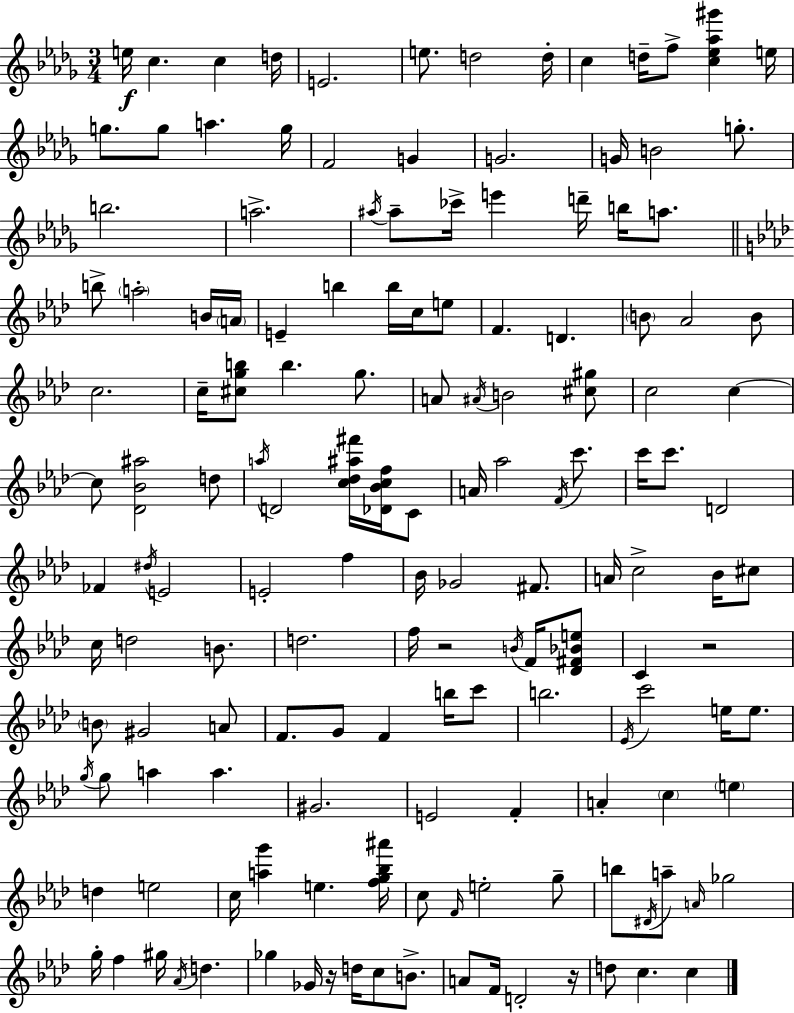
X:1
T:
M:3/4
L:1/8
K:Bbm
!f!=e/2 c3 c2 =d/2 | =E6 | =e3/2 =d4 .=d/2 | c2 !tenuto!=d/2 !accent!f [cea^g']2 =e/2 |
=g3/2 =g =a3 =g/2 | F4 =G2 | =G6 | =G/2 =B4 .=g3/2 |
=b6 | !accent!=a6 | {/^a/2} !tenuto!^a !accent!_c'/2 =e'2 !tenuto!=d'/2 =b/2 =a3/2 ||
K:Ab
!accent!=b .=a4 =B/2 =A/2 | !tenuto!=E2 =b2 =b/2 c/2 =e | F3 =D3 | =B A4 =B |
c6 | !tenuto!c/2 [^cg=b] =b3 g3/2 | =A {/^A/2} =B4 [^c^g] | c4 c2- |
c [DB^a]4 =d | {/=a/2} =D4 [c_d^a^f']/2 [_DBc=f]/2 C | =A/2 _a4 {/F/2} c'3/2 | c'/2 c'3/2 =D4 |
_F2 {/^d/2} =E4 | .=E4 f2 | B/2 _G4 ^F3/2 | =A/2 !accent!c4 B/2 ^c |
c/2 =d4 =B3/2 | =d6 | f/2 z4 {/=B/2} F/2 [D^F_B=e] | C2 z4 |
=B ^G4 =A | F3/2 G F2 =b/2 c' | =b6 | {/E/2} c'4 =e/2 =e3/2 |
{/g/2} g =a2 =a3 | ^G6 | =E4 .F2 | .=A2 c2 =e2 |
=d2 =e4 | c/2 [=ag']2 =e3 [fgb^a']/2 | c {F/2} .=e4 !tenuto!g | =b {/^D/2} !tenuto!=a {=A/2} _g4 |
.g/2 f2 ^g/2 {/A/2} =d3 | _g2 _G/2 z/2 =d/2 c !accent!=B3/2 | =A F/2 .=D4 z/2 | =d c3 c2 |]